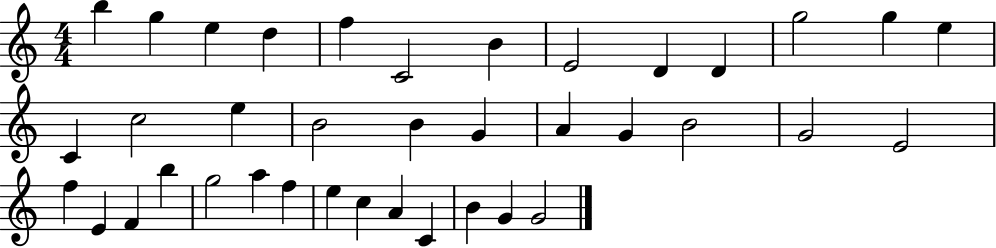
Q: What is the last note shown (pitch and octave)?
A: G4